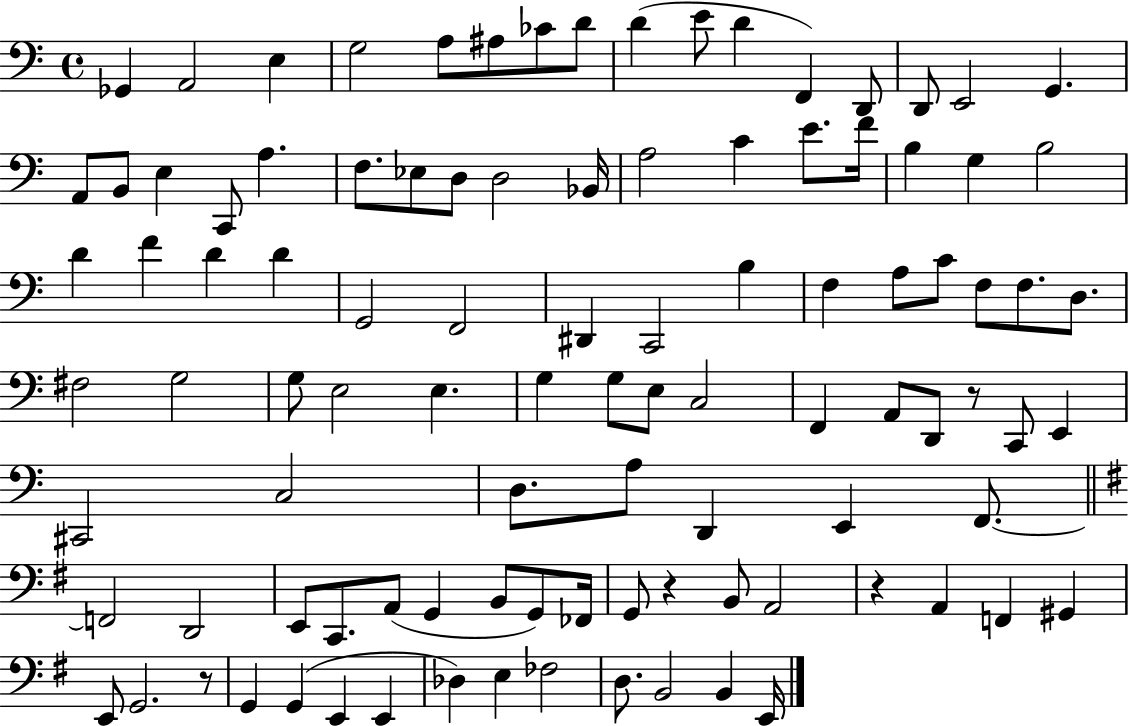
X:1
T:
M:C
L:1/8
K:C clef=bass
_G,,2 A,,4 E,2 | G,4 A, ^A, _C D | (D2 E D2 F,,2) D,, | D,, E,,4 G,,3 |
A,, B,, E,2 C,, A,3 | F,3/2 _E, D, D,4 _B,,/2 | A,4 C2 E3/2 F/2 | B,2 G,2 B,4 |
D2 F2 D2 D2 | G,,4 F,,4 | ^D,,2 C,,4 B,2 | F,2 A, C F, F,3/2 D,3/2 |
^F,4 G,4 | G, E,4 E,3 | G,2 G, E, C,4 | F,,2 A,, D,, z C,, E,,2 |
^C,,4 =C,4 | D,3/2 A, D,,2 E,,2 F,,3/2- ||
K:G clef=bass
=F,,4 D,,4 | E,, C,,3/2 (A,, G,,2 B,, G,,) _F,,/2 | G,, z2 B,, A,,4 | z2 A,,2 =F,,2 ^G,,2 |
E,, G,,6 z | G,,2 (G,,2 E,,2 E,,2 | _D,2) E,2 _F,4 | D,3/2 B,,4 B,,2 E,,/2 |]